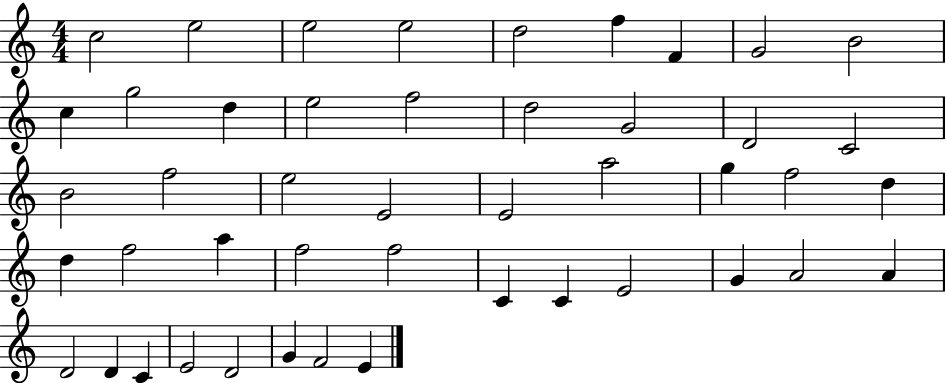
C5/h E5/h E5/h E5/h D5/h F5/q F4/q G4/h B4/h C5/q G5/h D5/q E5/h F5/h D5/h G4/h D4/h C4/h B4/h F5/h E5/h E4/h E4/h A5/h G5/q F5/h D5/q D5/q F5/h A5/q F5/h F5/h C4/q C4/q E4/h G4/q A4/h A4/q D4/h D4/q C4/q E4/h D4/h G4/q F4/h E4/q